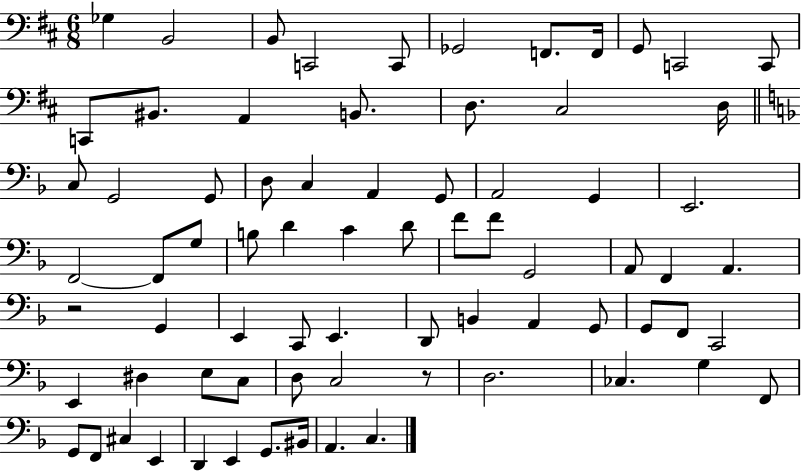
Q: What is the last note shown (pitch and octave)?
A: C3